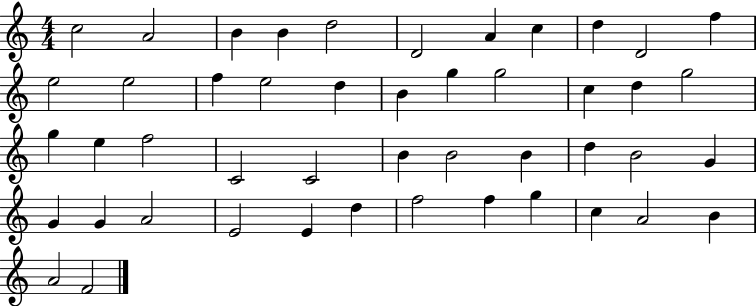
X:1
T:
M:4/4
L:1/8
K:C
c4 A4 | B2 B2 d4 | D4 A2 c2 | d2 D4 f2 |
e4 e4 | f2 e4 d2 | B2 g2 g4 | c2 d2 g4 |
g2 e2 f4 | C4 C4 | B2 B4 B2 | d2 B4 G2 |
G2 G2 A4 | E4 E2 d2 | f4 f2 g2 | c2 A4 B2 |
A4 F4 |]